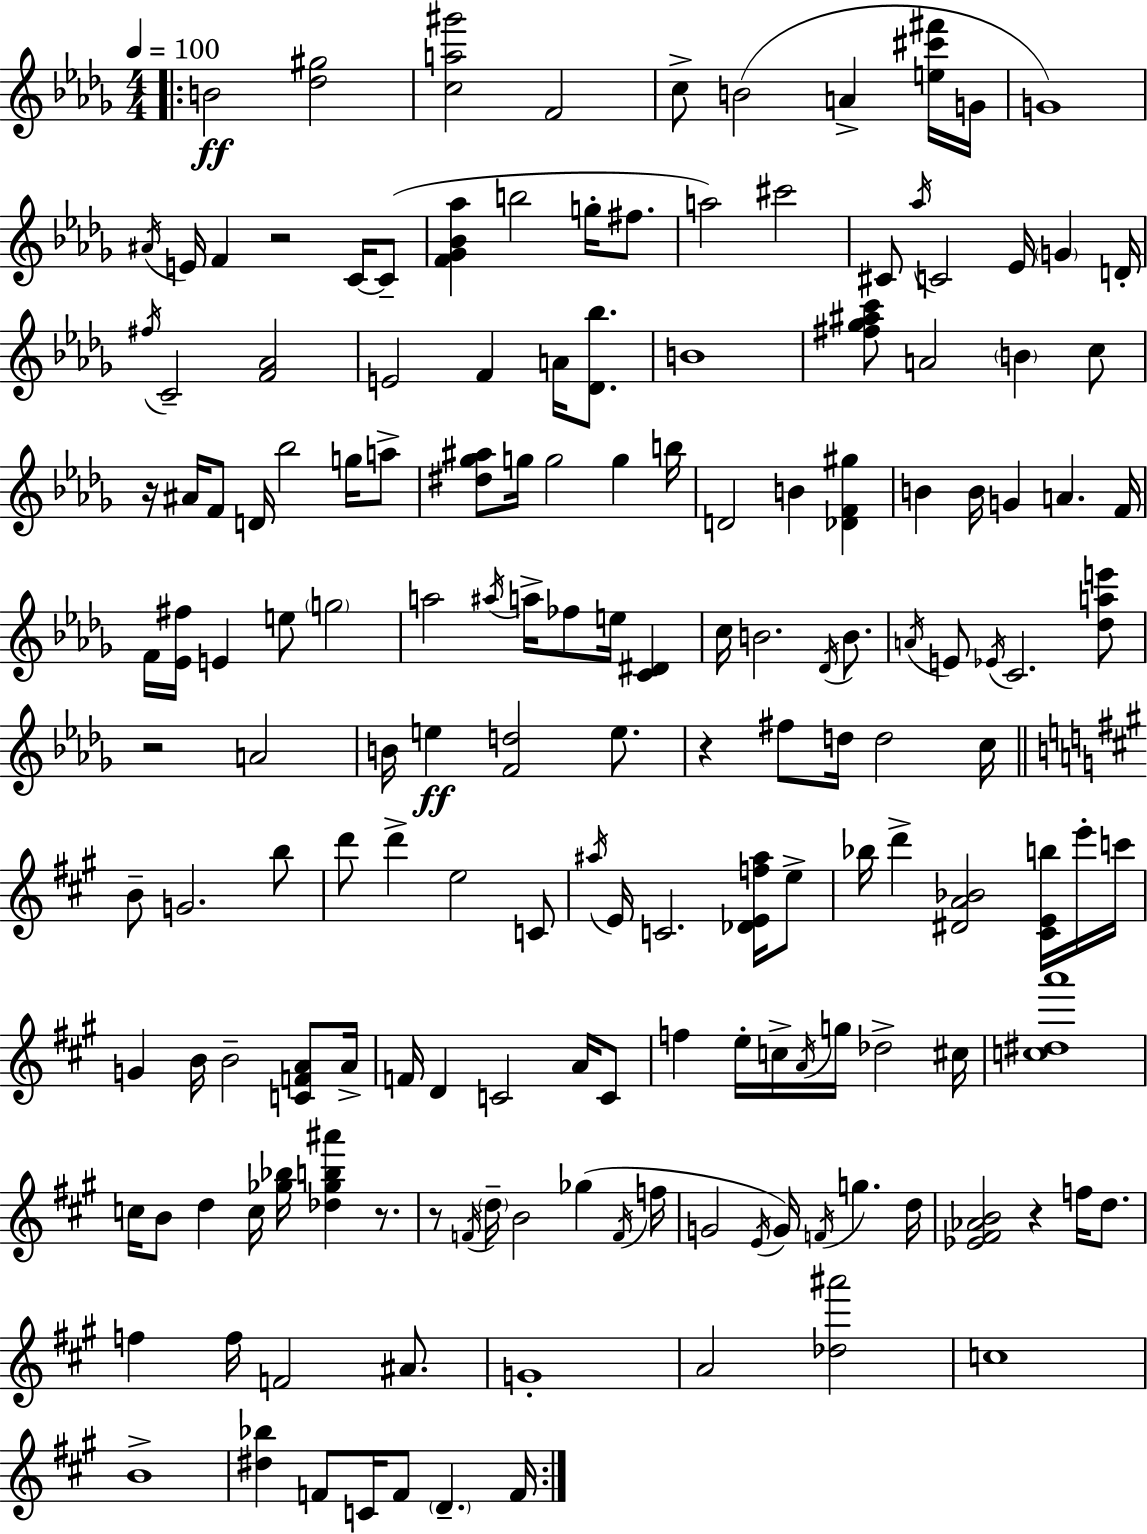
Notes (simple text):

B4/h [Db5,G#5]/h [C5,A5,G#6]/h F4/h C5/e B4/h A4/q [E5,C#6,F#6]/s G4/s G4/w {A#4/s} E4/s F4/q R/h C4/s C4/e [F4,Gb4,Bb4,Ab5]/q B5/h G5/s F#5/e. A5/h C#6/h C#4/e {Ab5/s} C4/h Eb4/s G4/q D4/s {F#5/s} C4/h [F4,Ab4]/h E4/h F4/q A4/s [Db4,Bb5]/e. B4/w [F#5,Gb5,A#5,C6]/e A4/h B4/q C5/e R/s A#4/s F4/e D4/s Bb5/h G5/s A5/e [D#5,Gb5,A#5]/e G5/s G5/h G5/q B5/s D4/h B4/q [Db4,F4,G#5]/q B4/q B4/s G4/q A4/q. F4/s F4/s [Eb4,F#5]/s E4/q E5/e G5/h A5/h {A#5/s} A5/s Fb5/e E5/s [C4,D#4]/q C5/s B4/h. {Db4/s} B4/e. {A4/s} E4/e {Eb4/s} C4/h. [Db5,A5,E6]/e R/h A4/h B4/s E5/q [F4,D5]/h E5/e. R/q F#5/e D5/s D5/h C5/s B4/e G4/h. B5/e D6/e D6/q E5/h C4/e {A#5/s} E4/s C4/h. [Db4,E4,F5,A#5]/s E5/e Bb5/s D6/q [D#4,A4,Bb4]/h [C#4,E4,B5]/s E6/s C6/s G4/q B4/s B4/h [C4,F4,A4]/e A4/s F4/s D4/q C4/h A4/s C4/e F5/q E5/s C5/s {A4/s} G5/s Db5/h C#5/s [C5,D#5,A6]/w C5/s B4/e D5/q C5/s [Gb5,Bb5]/s [Db5,Gb5,B5,A#6]/q R/e. R/e {F4/s} D5/s B4/h Gb5/q {F4/s} F5/s G4/h {E4/s} G4/s {F4/s} G5/q. D5/s [Eb4,F#4,Ab4,B4]/h R/q F5/s D5/e. F5/q F5/s F4/h A#4/e. G4/w A4/h [Db5,A#6]/h C5/w B4/w [D#5,Bb5]/q F4/e C4/s F4/e D4/q. F4/s